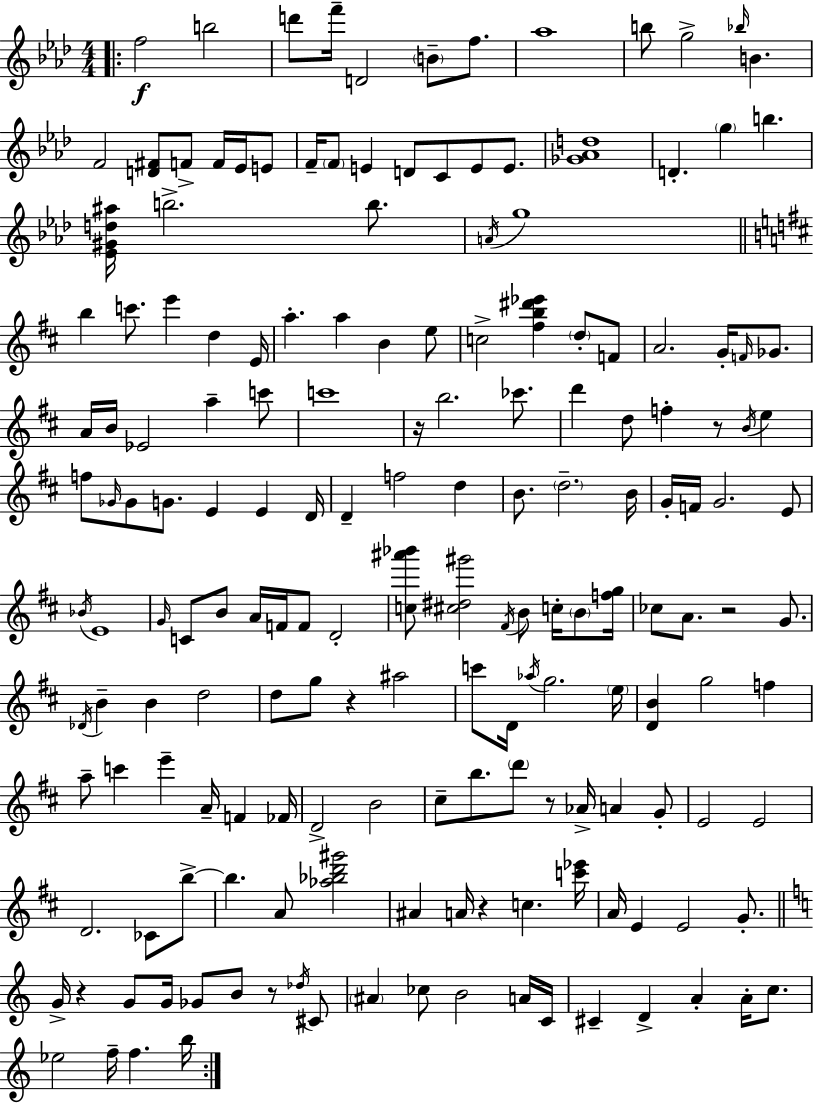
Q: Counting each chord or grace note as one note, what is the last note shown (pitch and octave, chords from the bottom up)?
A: B5